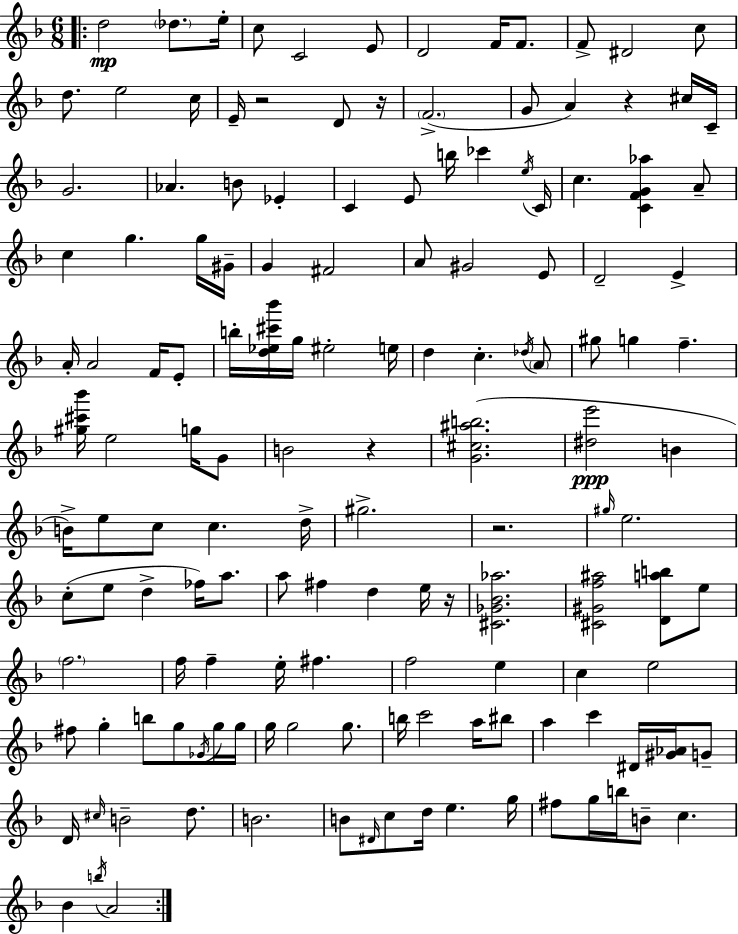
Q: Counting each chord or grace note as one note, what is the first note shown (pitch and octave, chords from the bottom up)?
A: D5